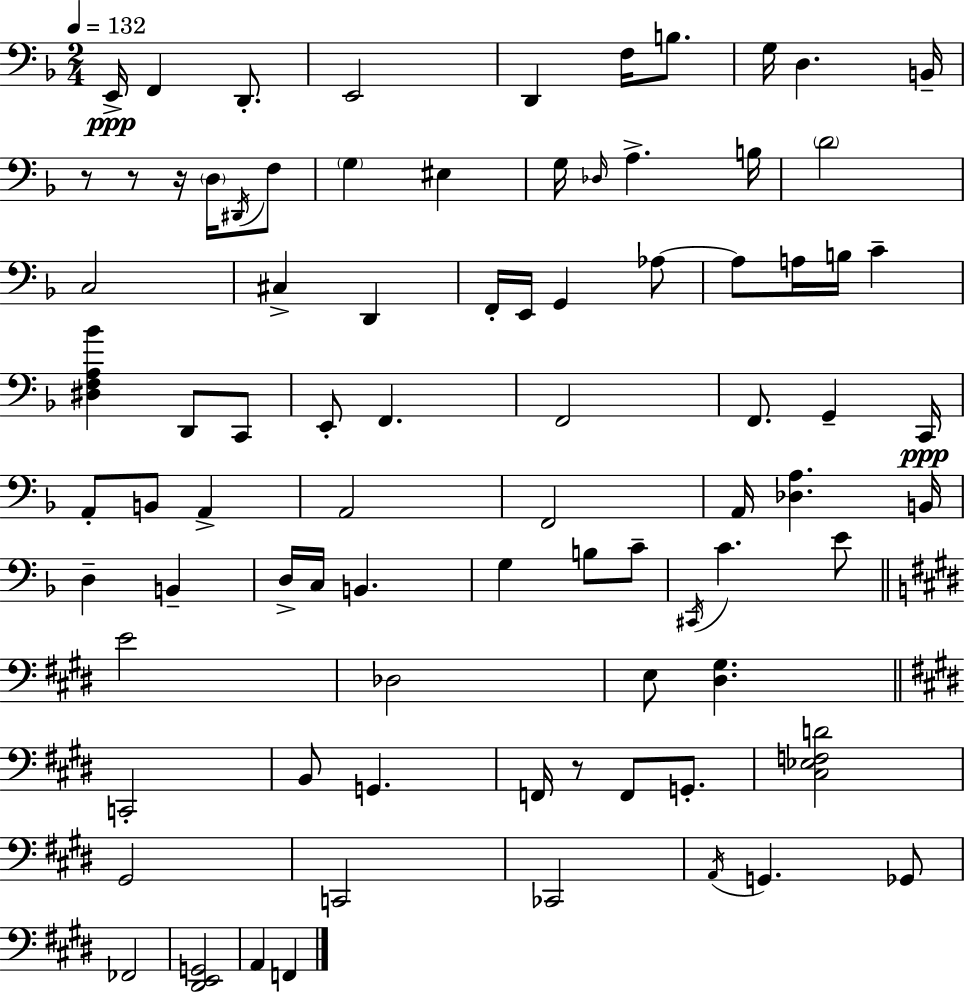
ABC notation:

X:1
T:
M:2/4
L:1/8
Q:1/4=132
K:Dm clef=bass
!ppp!!accent!E,,/2 F,,2 .D,,3/2 | E,,4 | D,,2 F,/2 =B,3/2 | G,/2 D,3 !tenuto!=B,,/2 |
z z z/2 D,/2 {/^D,,/2} F, | G,2 ^E,2 | G,/2 {_D,/2} !accent!A,3 =B,/2 | D4 |
C,4 | !accent!^C,2 D,,2 | .F,,/2 E,,/2 G,,2 _A,- | _A, =A,/2 =B,/2 !tenuto!C2 |
[^D,F,A,B]2 =D,, C,, | .E,, F,,3 | F,,4 | F,,3/2 !tenuto!G,,2 !ppp!C,,/2 |
.A,, =B,, !accent!A,,2 | A,,4 | F,,4 | A,,/2 [_D,A,]3 =B,,/2 |
!tenuto!D,2 !tenuto!=B,,2 | !accent!D,/2 C,/2 =B,,3 | G,2 =B, !tenuto!C | {/^C,,/2} =C3 E ||
K:E clef=bass
E4 | _D,4 | E, [D,G,]3 ||
K:E clef=bass
.=C,,4 | B,, =G,,3 | =F,,/2 z =F,, .=G,,3/2 | [C,_E,=F,=D]4 |
G,,4 | =C,,4 | _C,,4 | {/A,,/2} =G,,3 _G,, |
_F,,4 | [D,,E,,=G,,]4 | A,,2 =F,,2 |]